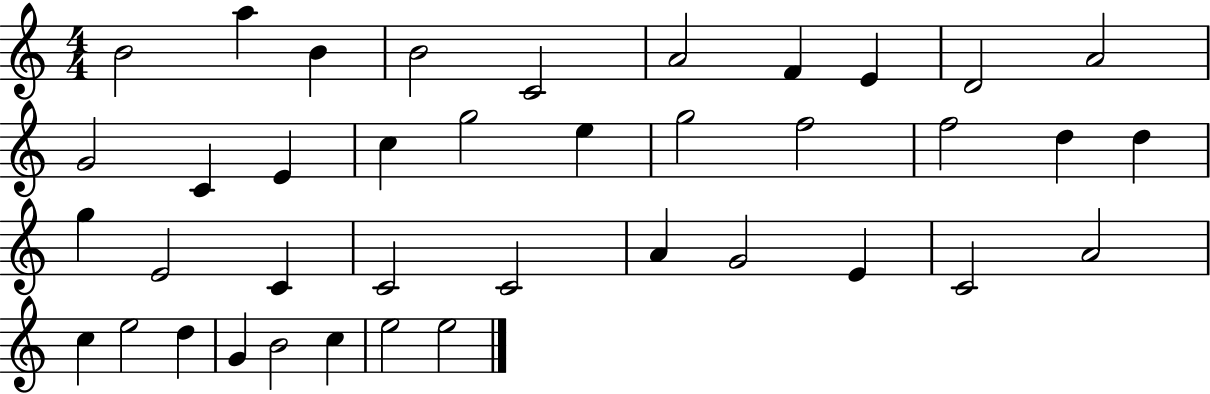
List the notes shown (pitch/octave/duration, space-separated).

B4/h A5/q B4/q B4/h C4/h A4/h F4/q E4/q D4/h A4/h G4/h C4/q E4/q C5/q G5/h E5/q G5/h F5/h F5/h D5/q D5/q G5/q E4/h C4/q C4/h C4/h A4/q G4/h E4/q C4/h A4/h C5/q E5/h D5/q G4/q B4/h C5/q E5/h E5/h